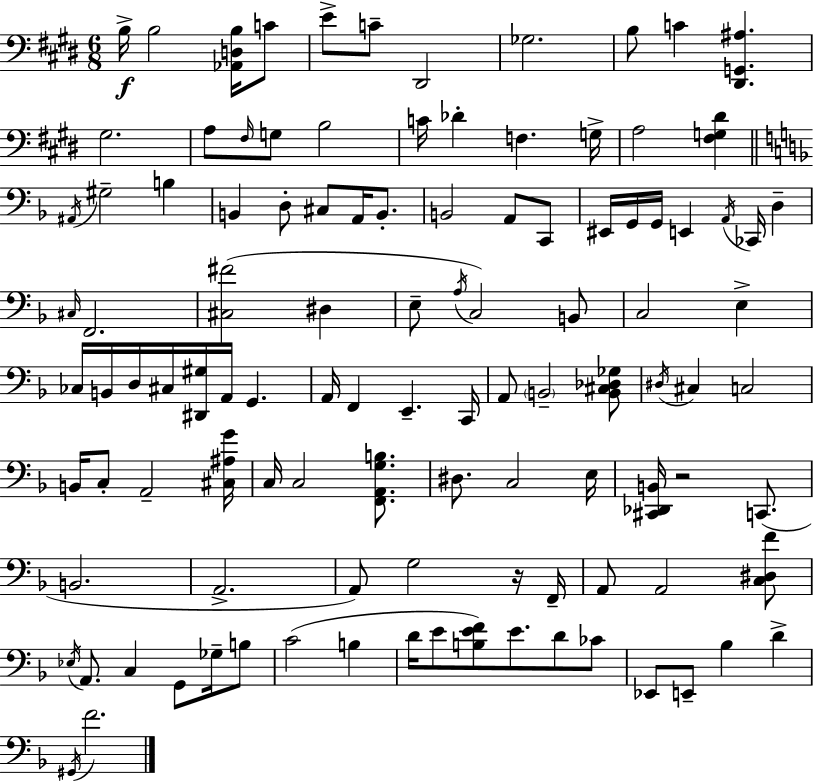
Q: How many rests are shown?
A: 2